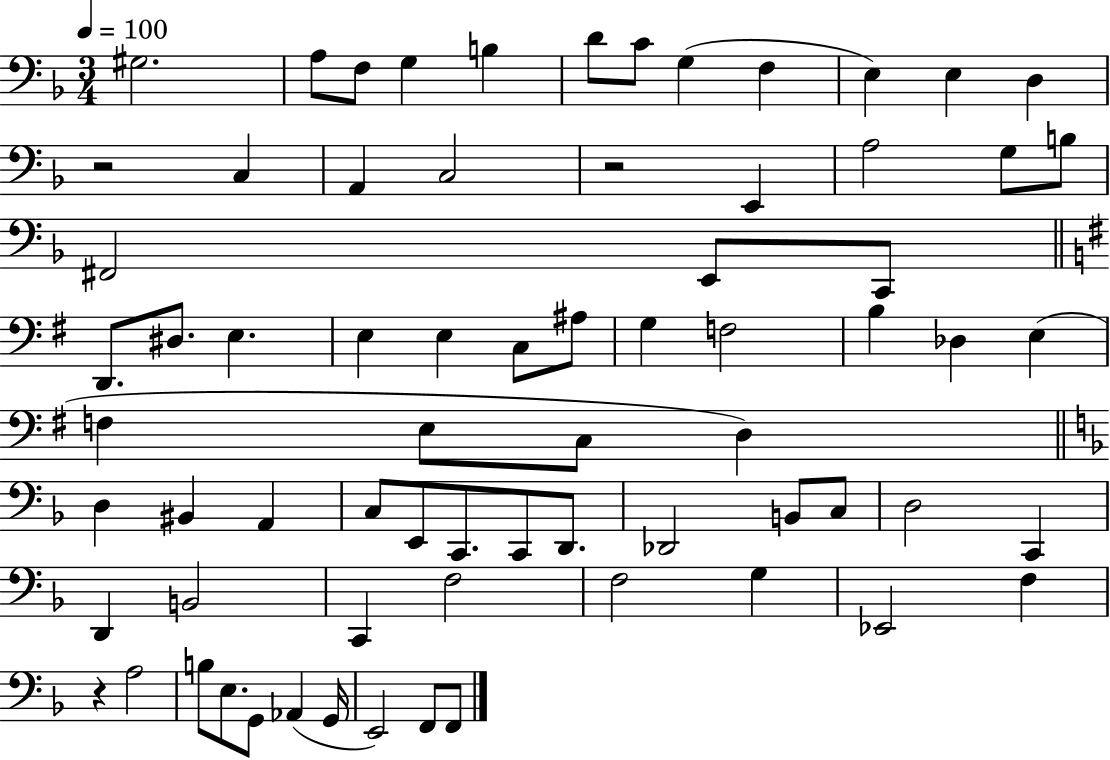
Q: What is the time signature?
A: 3/4